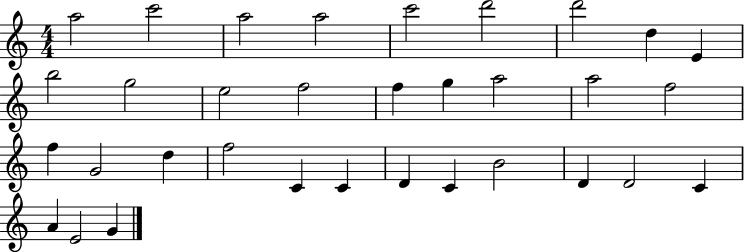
A5/h C6/h A5/h A5/h C6/h D6/h D6/h D5/q E4/q B5/h G5/h E5/h F5/h F5/q G5/q A5/h A5/h F5/h F5/q G4/h D5/q F5/h C4/q C4/q D4/q C4/q B4/h D4/q D4/h C4/q A4/q E4/h G4/q